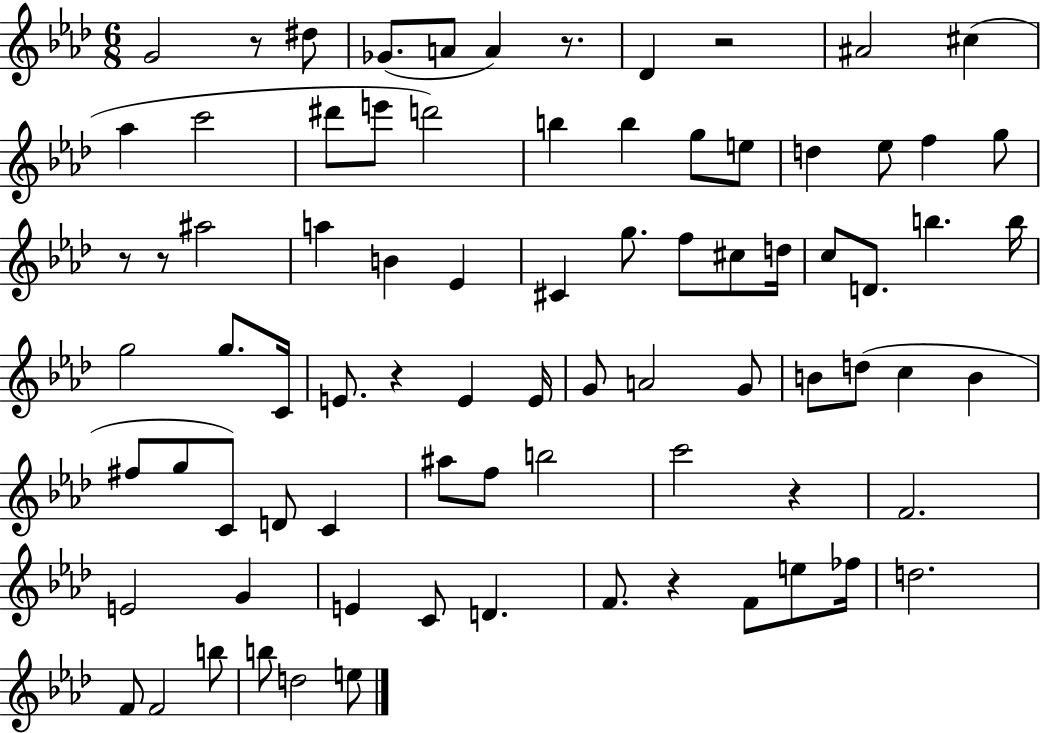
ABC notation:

X:1
T:
M:6/8
L:1/8
K:Ab
G4 z ^d | (_G3/2 =A =A2) z3/2 | D2 z4 | ^A4 (^c2 |
a2 c'4 | ^d' =e' =d'4) | =b2 =b2 g =e | =d2 e f2 g |
z z ^a4 | =a2 =B2 E2 | ^C2 g3/2 f ^c =d/2 | c =D3/2 =b3 =b/2 |
g4 g3/2 C/2 | =E3/2 z2 =E2 =E/2 | G =A4 G | =B (=d c2 =B2 |
^f g C) =D C2 | ^a f =b4 | c'4 z2 | F6 |
=E4 G2 | =E2 C =D3 | F3/2 z2 F =e _f/2 | =d6 |
F F4 =b | =b =d4 =e |]